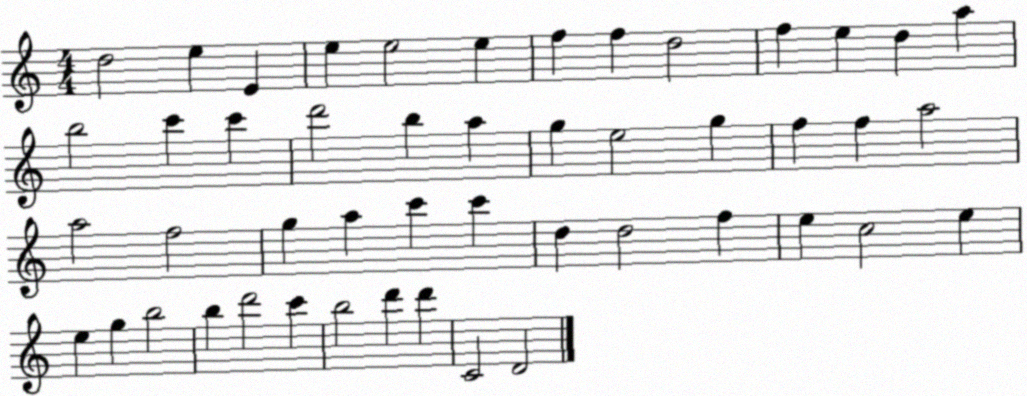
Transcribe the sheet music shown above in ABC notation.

X:1
T:
M:4/4
L:1/8
K:C
d4 e2 E2 | e2 e4 e2 | f2 f2 d4 | f2 e2 d2 a2 |
b4 c'2 c'2 | d'4 b2 a2 | g2 e4 g2 | f2 f2 a4 |
a4 f4 | g2 a2 c'2 c'2 | d2 d4 f2 | e2 c4 e2 |
e2 g2 b4 | b2 d'4 c'2 | b4 d'2 d'2 | C4 D4 |]